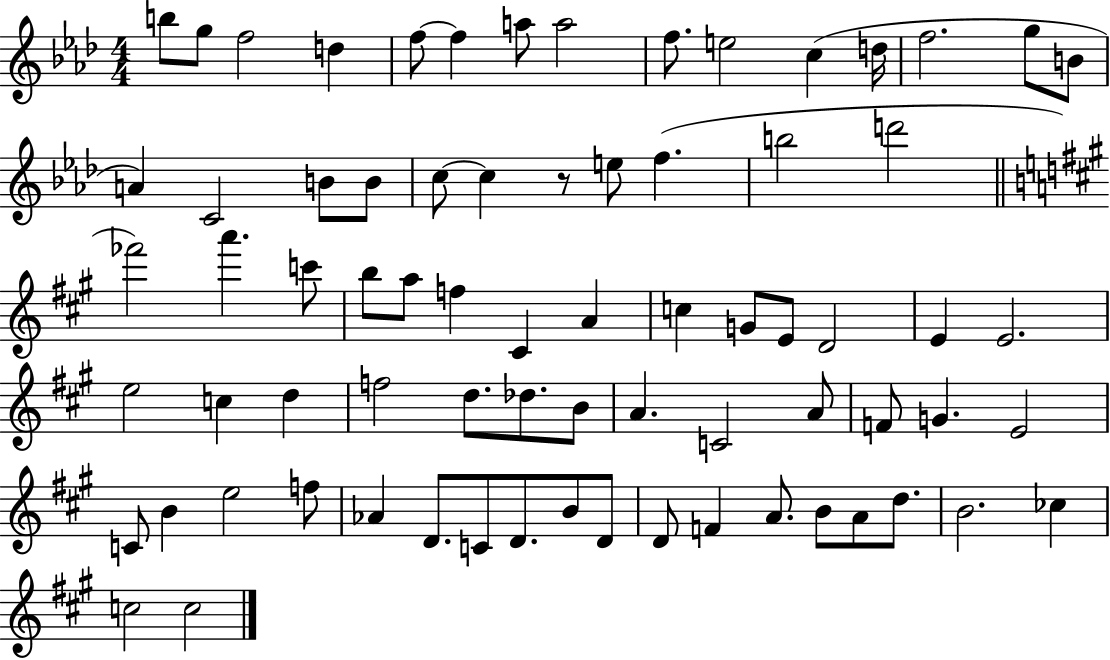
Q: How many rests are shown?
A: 1